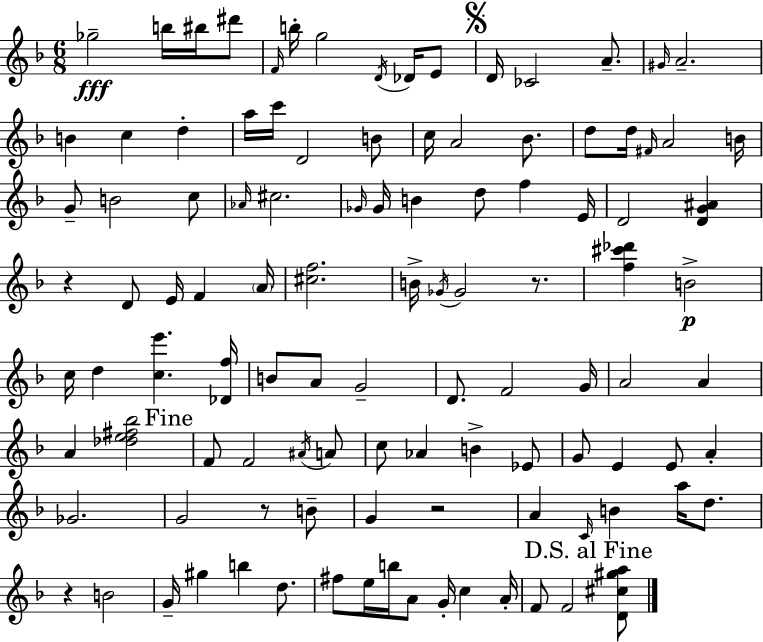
Gb5/h B5/s B#5/s D#6/e {F4/s} B5/s G5/h {D4/s} Db4/s E4/e D4/s Cb4/h A4/e. {G#4/s} A4/h. B4/q C5/q D5/q A5/s C6/s D4/h B4/e C5/s A4/h Bb4/e. D5/e D5/s {F#4/s} A4/h B4/s G4/e B4/h C5/e {Ab4/s} C#5/h. {Gb4/s} Gb4/s B4/q D5/e F5/q E4/s D4/h [D4,G4,A#4]/q R/q D4/e E4/s F4/q A4/s [C#5,F5]/h. B4/s {Gb4/s} Gb4/h R/e. [F5,C#6,Db6]/q B4/h C5/s D5/q [C5,E6]/q. [Db4,F5]/s B4/e A4/e G4/h D4/e. F4/h G4/s A4/h A4/q A4/q [Db5,E5,F#5,Bb5]/h F4/e F4/h {A#4/s} A4/e C5/e Ab4/q B4/q Eb4/e G4/e E4/q E4/e A4/q Gb4/h. G4/h R/e B4/e G4/q R/h A4/q {C4/s} B4/q A5/s D5/e. R/q B4/h G4/s G#5/q B5/q D5/e. F#5/e E5/s B5/s A4/e G4/s C5/q A4/s F4/e F4/h [D4,C#5,G#5,A5]/e